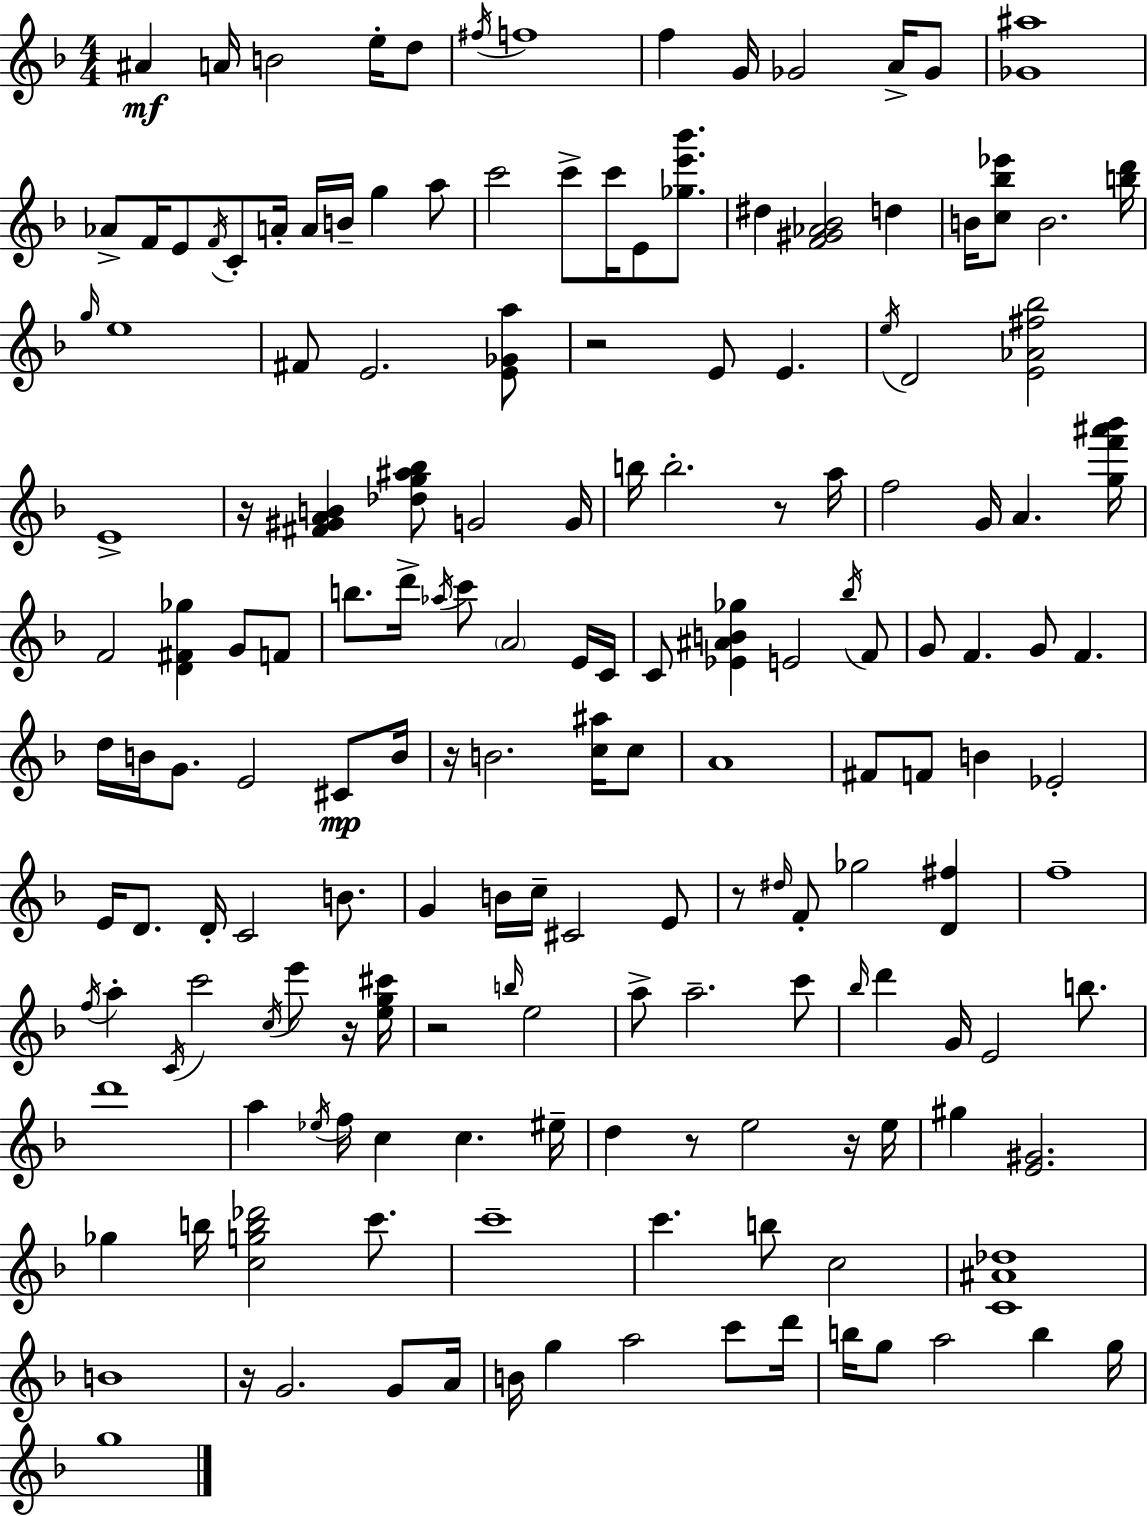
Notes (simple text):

A#4/q A4/s B4/h E5/s D5/e {F#5/s} F5/w F5/q G4/s Gb4/h A4/s Gb4/e [Gb4,A#5]/w Ab4/e F4/s E4/e {F4/s} C4/e A4/s A4/s B4/s G5/q A5/e C6/h C6/e C6/s E4/e [Gb5,E6,Bb6]/e. D#5/q [F4,G#4,Ab4,Bb4]/h D5/q B4/s [C5,Bb5,Eb6]/e B4/h. [B5,D6]/s {G5/s} E5/w F#4/e E4/h. [E4,Gb4,A5]/e R/h E4/e E4/q. {E5/s} D4/h [E4,Ab4,F#5,Bb5]/h E4/w R/s [F#4,G#4,A4,B4]/q [Db5,G5,A#5,Bb5]/e G4/h G4/s B5/s B5/h. R/e A5/s F5/h G4/s A4/q. [G5,F6,A#6,Bb6]/s F4/h [D4,F#4,Gb5]/q G4/e F4/e B5/e. D6/s {Ab5/s} C6/e A4/h E4/s C4/s C4/e [Eb4,A#4,B4,Gb5]/q E4/h {Bb5/s} F4/e G4/e F4/q. G4/e F4/q. D5/s B4/s G4/e. E4/h C#4/e B4/s R/s B4/h. [C5,A#5]/s C5/e A4/w F#4/e F4/e B4/q Eb4/h E4/s D4/e. D4/s C4/h B4/e. G4/q B4/s C5/s C#4/h E4/e R/e {D#5/s} F4/e Gb5/h [D4,F#5]/q F5/w {F5/s} A5/q {C4/s} C6/h {C5/s} E6/e R/s [E5,G5,C#6]/s R/h {B5/s} E5/h A5/e A5/h. C6/e {Bb5/s} D6/q G4/s E4/h B5/e. D6/w A5/q {Eb5/s} F5/s C5/q C5/q. E#5/s D5/q R/e E5/h R/s E5/s G#5/q [E4,G#4]/h. Gb5/q B5/s [C5,G5,B5,Db6]/h C6/e. C6/w C6/q. B5/e C5/h [C4,A#4,Db5]/w B4/w R/s G4/h. G4/e A4/s B4/s G5/q A5/h C6/e D6/s B5/s G5/e A5/h B5/q G5/s G5/w